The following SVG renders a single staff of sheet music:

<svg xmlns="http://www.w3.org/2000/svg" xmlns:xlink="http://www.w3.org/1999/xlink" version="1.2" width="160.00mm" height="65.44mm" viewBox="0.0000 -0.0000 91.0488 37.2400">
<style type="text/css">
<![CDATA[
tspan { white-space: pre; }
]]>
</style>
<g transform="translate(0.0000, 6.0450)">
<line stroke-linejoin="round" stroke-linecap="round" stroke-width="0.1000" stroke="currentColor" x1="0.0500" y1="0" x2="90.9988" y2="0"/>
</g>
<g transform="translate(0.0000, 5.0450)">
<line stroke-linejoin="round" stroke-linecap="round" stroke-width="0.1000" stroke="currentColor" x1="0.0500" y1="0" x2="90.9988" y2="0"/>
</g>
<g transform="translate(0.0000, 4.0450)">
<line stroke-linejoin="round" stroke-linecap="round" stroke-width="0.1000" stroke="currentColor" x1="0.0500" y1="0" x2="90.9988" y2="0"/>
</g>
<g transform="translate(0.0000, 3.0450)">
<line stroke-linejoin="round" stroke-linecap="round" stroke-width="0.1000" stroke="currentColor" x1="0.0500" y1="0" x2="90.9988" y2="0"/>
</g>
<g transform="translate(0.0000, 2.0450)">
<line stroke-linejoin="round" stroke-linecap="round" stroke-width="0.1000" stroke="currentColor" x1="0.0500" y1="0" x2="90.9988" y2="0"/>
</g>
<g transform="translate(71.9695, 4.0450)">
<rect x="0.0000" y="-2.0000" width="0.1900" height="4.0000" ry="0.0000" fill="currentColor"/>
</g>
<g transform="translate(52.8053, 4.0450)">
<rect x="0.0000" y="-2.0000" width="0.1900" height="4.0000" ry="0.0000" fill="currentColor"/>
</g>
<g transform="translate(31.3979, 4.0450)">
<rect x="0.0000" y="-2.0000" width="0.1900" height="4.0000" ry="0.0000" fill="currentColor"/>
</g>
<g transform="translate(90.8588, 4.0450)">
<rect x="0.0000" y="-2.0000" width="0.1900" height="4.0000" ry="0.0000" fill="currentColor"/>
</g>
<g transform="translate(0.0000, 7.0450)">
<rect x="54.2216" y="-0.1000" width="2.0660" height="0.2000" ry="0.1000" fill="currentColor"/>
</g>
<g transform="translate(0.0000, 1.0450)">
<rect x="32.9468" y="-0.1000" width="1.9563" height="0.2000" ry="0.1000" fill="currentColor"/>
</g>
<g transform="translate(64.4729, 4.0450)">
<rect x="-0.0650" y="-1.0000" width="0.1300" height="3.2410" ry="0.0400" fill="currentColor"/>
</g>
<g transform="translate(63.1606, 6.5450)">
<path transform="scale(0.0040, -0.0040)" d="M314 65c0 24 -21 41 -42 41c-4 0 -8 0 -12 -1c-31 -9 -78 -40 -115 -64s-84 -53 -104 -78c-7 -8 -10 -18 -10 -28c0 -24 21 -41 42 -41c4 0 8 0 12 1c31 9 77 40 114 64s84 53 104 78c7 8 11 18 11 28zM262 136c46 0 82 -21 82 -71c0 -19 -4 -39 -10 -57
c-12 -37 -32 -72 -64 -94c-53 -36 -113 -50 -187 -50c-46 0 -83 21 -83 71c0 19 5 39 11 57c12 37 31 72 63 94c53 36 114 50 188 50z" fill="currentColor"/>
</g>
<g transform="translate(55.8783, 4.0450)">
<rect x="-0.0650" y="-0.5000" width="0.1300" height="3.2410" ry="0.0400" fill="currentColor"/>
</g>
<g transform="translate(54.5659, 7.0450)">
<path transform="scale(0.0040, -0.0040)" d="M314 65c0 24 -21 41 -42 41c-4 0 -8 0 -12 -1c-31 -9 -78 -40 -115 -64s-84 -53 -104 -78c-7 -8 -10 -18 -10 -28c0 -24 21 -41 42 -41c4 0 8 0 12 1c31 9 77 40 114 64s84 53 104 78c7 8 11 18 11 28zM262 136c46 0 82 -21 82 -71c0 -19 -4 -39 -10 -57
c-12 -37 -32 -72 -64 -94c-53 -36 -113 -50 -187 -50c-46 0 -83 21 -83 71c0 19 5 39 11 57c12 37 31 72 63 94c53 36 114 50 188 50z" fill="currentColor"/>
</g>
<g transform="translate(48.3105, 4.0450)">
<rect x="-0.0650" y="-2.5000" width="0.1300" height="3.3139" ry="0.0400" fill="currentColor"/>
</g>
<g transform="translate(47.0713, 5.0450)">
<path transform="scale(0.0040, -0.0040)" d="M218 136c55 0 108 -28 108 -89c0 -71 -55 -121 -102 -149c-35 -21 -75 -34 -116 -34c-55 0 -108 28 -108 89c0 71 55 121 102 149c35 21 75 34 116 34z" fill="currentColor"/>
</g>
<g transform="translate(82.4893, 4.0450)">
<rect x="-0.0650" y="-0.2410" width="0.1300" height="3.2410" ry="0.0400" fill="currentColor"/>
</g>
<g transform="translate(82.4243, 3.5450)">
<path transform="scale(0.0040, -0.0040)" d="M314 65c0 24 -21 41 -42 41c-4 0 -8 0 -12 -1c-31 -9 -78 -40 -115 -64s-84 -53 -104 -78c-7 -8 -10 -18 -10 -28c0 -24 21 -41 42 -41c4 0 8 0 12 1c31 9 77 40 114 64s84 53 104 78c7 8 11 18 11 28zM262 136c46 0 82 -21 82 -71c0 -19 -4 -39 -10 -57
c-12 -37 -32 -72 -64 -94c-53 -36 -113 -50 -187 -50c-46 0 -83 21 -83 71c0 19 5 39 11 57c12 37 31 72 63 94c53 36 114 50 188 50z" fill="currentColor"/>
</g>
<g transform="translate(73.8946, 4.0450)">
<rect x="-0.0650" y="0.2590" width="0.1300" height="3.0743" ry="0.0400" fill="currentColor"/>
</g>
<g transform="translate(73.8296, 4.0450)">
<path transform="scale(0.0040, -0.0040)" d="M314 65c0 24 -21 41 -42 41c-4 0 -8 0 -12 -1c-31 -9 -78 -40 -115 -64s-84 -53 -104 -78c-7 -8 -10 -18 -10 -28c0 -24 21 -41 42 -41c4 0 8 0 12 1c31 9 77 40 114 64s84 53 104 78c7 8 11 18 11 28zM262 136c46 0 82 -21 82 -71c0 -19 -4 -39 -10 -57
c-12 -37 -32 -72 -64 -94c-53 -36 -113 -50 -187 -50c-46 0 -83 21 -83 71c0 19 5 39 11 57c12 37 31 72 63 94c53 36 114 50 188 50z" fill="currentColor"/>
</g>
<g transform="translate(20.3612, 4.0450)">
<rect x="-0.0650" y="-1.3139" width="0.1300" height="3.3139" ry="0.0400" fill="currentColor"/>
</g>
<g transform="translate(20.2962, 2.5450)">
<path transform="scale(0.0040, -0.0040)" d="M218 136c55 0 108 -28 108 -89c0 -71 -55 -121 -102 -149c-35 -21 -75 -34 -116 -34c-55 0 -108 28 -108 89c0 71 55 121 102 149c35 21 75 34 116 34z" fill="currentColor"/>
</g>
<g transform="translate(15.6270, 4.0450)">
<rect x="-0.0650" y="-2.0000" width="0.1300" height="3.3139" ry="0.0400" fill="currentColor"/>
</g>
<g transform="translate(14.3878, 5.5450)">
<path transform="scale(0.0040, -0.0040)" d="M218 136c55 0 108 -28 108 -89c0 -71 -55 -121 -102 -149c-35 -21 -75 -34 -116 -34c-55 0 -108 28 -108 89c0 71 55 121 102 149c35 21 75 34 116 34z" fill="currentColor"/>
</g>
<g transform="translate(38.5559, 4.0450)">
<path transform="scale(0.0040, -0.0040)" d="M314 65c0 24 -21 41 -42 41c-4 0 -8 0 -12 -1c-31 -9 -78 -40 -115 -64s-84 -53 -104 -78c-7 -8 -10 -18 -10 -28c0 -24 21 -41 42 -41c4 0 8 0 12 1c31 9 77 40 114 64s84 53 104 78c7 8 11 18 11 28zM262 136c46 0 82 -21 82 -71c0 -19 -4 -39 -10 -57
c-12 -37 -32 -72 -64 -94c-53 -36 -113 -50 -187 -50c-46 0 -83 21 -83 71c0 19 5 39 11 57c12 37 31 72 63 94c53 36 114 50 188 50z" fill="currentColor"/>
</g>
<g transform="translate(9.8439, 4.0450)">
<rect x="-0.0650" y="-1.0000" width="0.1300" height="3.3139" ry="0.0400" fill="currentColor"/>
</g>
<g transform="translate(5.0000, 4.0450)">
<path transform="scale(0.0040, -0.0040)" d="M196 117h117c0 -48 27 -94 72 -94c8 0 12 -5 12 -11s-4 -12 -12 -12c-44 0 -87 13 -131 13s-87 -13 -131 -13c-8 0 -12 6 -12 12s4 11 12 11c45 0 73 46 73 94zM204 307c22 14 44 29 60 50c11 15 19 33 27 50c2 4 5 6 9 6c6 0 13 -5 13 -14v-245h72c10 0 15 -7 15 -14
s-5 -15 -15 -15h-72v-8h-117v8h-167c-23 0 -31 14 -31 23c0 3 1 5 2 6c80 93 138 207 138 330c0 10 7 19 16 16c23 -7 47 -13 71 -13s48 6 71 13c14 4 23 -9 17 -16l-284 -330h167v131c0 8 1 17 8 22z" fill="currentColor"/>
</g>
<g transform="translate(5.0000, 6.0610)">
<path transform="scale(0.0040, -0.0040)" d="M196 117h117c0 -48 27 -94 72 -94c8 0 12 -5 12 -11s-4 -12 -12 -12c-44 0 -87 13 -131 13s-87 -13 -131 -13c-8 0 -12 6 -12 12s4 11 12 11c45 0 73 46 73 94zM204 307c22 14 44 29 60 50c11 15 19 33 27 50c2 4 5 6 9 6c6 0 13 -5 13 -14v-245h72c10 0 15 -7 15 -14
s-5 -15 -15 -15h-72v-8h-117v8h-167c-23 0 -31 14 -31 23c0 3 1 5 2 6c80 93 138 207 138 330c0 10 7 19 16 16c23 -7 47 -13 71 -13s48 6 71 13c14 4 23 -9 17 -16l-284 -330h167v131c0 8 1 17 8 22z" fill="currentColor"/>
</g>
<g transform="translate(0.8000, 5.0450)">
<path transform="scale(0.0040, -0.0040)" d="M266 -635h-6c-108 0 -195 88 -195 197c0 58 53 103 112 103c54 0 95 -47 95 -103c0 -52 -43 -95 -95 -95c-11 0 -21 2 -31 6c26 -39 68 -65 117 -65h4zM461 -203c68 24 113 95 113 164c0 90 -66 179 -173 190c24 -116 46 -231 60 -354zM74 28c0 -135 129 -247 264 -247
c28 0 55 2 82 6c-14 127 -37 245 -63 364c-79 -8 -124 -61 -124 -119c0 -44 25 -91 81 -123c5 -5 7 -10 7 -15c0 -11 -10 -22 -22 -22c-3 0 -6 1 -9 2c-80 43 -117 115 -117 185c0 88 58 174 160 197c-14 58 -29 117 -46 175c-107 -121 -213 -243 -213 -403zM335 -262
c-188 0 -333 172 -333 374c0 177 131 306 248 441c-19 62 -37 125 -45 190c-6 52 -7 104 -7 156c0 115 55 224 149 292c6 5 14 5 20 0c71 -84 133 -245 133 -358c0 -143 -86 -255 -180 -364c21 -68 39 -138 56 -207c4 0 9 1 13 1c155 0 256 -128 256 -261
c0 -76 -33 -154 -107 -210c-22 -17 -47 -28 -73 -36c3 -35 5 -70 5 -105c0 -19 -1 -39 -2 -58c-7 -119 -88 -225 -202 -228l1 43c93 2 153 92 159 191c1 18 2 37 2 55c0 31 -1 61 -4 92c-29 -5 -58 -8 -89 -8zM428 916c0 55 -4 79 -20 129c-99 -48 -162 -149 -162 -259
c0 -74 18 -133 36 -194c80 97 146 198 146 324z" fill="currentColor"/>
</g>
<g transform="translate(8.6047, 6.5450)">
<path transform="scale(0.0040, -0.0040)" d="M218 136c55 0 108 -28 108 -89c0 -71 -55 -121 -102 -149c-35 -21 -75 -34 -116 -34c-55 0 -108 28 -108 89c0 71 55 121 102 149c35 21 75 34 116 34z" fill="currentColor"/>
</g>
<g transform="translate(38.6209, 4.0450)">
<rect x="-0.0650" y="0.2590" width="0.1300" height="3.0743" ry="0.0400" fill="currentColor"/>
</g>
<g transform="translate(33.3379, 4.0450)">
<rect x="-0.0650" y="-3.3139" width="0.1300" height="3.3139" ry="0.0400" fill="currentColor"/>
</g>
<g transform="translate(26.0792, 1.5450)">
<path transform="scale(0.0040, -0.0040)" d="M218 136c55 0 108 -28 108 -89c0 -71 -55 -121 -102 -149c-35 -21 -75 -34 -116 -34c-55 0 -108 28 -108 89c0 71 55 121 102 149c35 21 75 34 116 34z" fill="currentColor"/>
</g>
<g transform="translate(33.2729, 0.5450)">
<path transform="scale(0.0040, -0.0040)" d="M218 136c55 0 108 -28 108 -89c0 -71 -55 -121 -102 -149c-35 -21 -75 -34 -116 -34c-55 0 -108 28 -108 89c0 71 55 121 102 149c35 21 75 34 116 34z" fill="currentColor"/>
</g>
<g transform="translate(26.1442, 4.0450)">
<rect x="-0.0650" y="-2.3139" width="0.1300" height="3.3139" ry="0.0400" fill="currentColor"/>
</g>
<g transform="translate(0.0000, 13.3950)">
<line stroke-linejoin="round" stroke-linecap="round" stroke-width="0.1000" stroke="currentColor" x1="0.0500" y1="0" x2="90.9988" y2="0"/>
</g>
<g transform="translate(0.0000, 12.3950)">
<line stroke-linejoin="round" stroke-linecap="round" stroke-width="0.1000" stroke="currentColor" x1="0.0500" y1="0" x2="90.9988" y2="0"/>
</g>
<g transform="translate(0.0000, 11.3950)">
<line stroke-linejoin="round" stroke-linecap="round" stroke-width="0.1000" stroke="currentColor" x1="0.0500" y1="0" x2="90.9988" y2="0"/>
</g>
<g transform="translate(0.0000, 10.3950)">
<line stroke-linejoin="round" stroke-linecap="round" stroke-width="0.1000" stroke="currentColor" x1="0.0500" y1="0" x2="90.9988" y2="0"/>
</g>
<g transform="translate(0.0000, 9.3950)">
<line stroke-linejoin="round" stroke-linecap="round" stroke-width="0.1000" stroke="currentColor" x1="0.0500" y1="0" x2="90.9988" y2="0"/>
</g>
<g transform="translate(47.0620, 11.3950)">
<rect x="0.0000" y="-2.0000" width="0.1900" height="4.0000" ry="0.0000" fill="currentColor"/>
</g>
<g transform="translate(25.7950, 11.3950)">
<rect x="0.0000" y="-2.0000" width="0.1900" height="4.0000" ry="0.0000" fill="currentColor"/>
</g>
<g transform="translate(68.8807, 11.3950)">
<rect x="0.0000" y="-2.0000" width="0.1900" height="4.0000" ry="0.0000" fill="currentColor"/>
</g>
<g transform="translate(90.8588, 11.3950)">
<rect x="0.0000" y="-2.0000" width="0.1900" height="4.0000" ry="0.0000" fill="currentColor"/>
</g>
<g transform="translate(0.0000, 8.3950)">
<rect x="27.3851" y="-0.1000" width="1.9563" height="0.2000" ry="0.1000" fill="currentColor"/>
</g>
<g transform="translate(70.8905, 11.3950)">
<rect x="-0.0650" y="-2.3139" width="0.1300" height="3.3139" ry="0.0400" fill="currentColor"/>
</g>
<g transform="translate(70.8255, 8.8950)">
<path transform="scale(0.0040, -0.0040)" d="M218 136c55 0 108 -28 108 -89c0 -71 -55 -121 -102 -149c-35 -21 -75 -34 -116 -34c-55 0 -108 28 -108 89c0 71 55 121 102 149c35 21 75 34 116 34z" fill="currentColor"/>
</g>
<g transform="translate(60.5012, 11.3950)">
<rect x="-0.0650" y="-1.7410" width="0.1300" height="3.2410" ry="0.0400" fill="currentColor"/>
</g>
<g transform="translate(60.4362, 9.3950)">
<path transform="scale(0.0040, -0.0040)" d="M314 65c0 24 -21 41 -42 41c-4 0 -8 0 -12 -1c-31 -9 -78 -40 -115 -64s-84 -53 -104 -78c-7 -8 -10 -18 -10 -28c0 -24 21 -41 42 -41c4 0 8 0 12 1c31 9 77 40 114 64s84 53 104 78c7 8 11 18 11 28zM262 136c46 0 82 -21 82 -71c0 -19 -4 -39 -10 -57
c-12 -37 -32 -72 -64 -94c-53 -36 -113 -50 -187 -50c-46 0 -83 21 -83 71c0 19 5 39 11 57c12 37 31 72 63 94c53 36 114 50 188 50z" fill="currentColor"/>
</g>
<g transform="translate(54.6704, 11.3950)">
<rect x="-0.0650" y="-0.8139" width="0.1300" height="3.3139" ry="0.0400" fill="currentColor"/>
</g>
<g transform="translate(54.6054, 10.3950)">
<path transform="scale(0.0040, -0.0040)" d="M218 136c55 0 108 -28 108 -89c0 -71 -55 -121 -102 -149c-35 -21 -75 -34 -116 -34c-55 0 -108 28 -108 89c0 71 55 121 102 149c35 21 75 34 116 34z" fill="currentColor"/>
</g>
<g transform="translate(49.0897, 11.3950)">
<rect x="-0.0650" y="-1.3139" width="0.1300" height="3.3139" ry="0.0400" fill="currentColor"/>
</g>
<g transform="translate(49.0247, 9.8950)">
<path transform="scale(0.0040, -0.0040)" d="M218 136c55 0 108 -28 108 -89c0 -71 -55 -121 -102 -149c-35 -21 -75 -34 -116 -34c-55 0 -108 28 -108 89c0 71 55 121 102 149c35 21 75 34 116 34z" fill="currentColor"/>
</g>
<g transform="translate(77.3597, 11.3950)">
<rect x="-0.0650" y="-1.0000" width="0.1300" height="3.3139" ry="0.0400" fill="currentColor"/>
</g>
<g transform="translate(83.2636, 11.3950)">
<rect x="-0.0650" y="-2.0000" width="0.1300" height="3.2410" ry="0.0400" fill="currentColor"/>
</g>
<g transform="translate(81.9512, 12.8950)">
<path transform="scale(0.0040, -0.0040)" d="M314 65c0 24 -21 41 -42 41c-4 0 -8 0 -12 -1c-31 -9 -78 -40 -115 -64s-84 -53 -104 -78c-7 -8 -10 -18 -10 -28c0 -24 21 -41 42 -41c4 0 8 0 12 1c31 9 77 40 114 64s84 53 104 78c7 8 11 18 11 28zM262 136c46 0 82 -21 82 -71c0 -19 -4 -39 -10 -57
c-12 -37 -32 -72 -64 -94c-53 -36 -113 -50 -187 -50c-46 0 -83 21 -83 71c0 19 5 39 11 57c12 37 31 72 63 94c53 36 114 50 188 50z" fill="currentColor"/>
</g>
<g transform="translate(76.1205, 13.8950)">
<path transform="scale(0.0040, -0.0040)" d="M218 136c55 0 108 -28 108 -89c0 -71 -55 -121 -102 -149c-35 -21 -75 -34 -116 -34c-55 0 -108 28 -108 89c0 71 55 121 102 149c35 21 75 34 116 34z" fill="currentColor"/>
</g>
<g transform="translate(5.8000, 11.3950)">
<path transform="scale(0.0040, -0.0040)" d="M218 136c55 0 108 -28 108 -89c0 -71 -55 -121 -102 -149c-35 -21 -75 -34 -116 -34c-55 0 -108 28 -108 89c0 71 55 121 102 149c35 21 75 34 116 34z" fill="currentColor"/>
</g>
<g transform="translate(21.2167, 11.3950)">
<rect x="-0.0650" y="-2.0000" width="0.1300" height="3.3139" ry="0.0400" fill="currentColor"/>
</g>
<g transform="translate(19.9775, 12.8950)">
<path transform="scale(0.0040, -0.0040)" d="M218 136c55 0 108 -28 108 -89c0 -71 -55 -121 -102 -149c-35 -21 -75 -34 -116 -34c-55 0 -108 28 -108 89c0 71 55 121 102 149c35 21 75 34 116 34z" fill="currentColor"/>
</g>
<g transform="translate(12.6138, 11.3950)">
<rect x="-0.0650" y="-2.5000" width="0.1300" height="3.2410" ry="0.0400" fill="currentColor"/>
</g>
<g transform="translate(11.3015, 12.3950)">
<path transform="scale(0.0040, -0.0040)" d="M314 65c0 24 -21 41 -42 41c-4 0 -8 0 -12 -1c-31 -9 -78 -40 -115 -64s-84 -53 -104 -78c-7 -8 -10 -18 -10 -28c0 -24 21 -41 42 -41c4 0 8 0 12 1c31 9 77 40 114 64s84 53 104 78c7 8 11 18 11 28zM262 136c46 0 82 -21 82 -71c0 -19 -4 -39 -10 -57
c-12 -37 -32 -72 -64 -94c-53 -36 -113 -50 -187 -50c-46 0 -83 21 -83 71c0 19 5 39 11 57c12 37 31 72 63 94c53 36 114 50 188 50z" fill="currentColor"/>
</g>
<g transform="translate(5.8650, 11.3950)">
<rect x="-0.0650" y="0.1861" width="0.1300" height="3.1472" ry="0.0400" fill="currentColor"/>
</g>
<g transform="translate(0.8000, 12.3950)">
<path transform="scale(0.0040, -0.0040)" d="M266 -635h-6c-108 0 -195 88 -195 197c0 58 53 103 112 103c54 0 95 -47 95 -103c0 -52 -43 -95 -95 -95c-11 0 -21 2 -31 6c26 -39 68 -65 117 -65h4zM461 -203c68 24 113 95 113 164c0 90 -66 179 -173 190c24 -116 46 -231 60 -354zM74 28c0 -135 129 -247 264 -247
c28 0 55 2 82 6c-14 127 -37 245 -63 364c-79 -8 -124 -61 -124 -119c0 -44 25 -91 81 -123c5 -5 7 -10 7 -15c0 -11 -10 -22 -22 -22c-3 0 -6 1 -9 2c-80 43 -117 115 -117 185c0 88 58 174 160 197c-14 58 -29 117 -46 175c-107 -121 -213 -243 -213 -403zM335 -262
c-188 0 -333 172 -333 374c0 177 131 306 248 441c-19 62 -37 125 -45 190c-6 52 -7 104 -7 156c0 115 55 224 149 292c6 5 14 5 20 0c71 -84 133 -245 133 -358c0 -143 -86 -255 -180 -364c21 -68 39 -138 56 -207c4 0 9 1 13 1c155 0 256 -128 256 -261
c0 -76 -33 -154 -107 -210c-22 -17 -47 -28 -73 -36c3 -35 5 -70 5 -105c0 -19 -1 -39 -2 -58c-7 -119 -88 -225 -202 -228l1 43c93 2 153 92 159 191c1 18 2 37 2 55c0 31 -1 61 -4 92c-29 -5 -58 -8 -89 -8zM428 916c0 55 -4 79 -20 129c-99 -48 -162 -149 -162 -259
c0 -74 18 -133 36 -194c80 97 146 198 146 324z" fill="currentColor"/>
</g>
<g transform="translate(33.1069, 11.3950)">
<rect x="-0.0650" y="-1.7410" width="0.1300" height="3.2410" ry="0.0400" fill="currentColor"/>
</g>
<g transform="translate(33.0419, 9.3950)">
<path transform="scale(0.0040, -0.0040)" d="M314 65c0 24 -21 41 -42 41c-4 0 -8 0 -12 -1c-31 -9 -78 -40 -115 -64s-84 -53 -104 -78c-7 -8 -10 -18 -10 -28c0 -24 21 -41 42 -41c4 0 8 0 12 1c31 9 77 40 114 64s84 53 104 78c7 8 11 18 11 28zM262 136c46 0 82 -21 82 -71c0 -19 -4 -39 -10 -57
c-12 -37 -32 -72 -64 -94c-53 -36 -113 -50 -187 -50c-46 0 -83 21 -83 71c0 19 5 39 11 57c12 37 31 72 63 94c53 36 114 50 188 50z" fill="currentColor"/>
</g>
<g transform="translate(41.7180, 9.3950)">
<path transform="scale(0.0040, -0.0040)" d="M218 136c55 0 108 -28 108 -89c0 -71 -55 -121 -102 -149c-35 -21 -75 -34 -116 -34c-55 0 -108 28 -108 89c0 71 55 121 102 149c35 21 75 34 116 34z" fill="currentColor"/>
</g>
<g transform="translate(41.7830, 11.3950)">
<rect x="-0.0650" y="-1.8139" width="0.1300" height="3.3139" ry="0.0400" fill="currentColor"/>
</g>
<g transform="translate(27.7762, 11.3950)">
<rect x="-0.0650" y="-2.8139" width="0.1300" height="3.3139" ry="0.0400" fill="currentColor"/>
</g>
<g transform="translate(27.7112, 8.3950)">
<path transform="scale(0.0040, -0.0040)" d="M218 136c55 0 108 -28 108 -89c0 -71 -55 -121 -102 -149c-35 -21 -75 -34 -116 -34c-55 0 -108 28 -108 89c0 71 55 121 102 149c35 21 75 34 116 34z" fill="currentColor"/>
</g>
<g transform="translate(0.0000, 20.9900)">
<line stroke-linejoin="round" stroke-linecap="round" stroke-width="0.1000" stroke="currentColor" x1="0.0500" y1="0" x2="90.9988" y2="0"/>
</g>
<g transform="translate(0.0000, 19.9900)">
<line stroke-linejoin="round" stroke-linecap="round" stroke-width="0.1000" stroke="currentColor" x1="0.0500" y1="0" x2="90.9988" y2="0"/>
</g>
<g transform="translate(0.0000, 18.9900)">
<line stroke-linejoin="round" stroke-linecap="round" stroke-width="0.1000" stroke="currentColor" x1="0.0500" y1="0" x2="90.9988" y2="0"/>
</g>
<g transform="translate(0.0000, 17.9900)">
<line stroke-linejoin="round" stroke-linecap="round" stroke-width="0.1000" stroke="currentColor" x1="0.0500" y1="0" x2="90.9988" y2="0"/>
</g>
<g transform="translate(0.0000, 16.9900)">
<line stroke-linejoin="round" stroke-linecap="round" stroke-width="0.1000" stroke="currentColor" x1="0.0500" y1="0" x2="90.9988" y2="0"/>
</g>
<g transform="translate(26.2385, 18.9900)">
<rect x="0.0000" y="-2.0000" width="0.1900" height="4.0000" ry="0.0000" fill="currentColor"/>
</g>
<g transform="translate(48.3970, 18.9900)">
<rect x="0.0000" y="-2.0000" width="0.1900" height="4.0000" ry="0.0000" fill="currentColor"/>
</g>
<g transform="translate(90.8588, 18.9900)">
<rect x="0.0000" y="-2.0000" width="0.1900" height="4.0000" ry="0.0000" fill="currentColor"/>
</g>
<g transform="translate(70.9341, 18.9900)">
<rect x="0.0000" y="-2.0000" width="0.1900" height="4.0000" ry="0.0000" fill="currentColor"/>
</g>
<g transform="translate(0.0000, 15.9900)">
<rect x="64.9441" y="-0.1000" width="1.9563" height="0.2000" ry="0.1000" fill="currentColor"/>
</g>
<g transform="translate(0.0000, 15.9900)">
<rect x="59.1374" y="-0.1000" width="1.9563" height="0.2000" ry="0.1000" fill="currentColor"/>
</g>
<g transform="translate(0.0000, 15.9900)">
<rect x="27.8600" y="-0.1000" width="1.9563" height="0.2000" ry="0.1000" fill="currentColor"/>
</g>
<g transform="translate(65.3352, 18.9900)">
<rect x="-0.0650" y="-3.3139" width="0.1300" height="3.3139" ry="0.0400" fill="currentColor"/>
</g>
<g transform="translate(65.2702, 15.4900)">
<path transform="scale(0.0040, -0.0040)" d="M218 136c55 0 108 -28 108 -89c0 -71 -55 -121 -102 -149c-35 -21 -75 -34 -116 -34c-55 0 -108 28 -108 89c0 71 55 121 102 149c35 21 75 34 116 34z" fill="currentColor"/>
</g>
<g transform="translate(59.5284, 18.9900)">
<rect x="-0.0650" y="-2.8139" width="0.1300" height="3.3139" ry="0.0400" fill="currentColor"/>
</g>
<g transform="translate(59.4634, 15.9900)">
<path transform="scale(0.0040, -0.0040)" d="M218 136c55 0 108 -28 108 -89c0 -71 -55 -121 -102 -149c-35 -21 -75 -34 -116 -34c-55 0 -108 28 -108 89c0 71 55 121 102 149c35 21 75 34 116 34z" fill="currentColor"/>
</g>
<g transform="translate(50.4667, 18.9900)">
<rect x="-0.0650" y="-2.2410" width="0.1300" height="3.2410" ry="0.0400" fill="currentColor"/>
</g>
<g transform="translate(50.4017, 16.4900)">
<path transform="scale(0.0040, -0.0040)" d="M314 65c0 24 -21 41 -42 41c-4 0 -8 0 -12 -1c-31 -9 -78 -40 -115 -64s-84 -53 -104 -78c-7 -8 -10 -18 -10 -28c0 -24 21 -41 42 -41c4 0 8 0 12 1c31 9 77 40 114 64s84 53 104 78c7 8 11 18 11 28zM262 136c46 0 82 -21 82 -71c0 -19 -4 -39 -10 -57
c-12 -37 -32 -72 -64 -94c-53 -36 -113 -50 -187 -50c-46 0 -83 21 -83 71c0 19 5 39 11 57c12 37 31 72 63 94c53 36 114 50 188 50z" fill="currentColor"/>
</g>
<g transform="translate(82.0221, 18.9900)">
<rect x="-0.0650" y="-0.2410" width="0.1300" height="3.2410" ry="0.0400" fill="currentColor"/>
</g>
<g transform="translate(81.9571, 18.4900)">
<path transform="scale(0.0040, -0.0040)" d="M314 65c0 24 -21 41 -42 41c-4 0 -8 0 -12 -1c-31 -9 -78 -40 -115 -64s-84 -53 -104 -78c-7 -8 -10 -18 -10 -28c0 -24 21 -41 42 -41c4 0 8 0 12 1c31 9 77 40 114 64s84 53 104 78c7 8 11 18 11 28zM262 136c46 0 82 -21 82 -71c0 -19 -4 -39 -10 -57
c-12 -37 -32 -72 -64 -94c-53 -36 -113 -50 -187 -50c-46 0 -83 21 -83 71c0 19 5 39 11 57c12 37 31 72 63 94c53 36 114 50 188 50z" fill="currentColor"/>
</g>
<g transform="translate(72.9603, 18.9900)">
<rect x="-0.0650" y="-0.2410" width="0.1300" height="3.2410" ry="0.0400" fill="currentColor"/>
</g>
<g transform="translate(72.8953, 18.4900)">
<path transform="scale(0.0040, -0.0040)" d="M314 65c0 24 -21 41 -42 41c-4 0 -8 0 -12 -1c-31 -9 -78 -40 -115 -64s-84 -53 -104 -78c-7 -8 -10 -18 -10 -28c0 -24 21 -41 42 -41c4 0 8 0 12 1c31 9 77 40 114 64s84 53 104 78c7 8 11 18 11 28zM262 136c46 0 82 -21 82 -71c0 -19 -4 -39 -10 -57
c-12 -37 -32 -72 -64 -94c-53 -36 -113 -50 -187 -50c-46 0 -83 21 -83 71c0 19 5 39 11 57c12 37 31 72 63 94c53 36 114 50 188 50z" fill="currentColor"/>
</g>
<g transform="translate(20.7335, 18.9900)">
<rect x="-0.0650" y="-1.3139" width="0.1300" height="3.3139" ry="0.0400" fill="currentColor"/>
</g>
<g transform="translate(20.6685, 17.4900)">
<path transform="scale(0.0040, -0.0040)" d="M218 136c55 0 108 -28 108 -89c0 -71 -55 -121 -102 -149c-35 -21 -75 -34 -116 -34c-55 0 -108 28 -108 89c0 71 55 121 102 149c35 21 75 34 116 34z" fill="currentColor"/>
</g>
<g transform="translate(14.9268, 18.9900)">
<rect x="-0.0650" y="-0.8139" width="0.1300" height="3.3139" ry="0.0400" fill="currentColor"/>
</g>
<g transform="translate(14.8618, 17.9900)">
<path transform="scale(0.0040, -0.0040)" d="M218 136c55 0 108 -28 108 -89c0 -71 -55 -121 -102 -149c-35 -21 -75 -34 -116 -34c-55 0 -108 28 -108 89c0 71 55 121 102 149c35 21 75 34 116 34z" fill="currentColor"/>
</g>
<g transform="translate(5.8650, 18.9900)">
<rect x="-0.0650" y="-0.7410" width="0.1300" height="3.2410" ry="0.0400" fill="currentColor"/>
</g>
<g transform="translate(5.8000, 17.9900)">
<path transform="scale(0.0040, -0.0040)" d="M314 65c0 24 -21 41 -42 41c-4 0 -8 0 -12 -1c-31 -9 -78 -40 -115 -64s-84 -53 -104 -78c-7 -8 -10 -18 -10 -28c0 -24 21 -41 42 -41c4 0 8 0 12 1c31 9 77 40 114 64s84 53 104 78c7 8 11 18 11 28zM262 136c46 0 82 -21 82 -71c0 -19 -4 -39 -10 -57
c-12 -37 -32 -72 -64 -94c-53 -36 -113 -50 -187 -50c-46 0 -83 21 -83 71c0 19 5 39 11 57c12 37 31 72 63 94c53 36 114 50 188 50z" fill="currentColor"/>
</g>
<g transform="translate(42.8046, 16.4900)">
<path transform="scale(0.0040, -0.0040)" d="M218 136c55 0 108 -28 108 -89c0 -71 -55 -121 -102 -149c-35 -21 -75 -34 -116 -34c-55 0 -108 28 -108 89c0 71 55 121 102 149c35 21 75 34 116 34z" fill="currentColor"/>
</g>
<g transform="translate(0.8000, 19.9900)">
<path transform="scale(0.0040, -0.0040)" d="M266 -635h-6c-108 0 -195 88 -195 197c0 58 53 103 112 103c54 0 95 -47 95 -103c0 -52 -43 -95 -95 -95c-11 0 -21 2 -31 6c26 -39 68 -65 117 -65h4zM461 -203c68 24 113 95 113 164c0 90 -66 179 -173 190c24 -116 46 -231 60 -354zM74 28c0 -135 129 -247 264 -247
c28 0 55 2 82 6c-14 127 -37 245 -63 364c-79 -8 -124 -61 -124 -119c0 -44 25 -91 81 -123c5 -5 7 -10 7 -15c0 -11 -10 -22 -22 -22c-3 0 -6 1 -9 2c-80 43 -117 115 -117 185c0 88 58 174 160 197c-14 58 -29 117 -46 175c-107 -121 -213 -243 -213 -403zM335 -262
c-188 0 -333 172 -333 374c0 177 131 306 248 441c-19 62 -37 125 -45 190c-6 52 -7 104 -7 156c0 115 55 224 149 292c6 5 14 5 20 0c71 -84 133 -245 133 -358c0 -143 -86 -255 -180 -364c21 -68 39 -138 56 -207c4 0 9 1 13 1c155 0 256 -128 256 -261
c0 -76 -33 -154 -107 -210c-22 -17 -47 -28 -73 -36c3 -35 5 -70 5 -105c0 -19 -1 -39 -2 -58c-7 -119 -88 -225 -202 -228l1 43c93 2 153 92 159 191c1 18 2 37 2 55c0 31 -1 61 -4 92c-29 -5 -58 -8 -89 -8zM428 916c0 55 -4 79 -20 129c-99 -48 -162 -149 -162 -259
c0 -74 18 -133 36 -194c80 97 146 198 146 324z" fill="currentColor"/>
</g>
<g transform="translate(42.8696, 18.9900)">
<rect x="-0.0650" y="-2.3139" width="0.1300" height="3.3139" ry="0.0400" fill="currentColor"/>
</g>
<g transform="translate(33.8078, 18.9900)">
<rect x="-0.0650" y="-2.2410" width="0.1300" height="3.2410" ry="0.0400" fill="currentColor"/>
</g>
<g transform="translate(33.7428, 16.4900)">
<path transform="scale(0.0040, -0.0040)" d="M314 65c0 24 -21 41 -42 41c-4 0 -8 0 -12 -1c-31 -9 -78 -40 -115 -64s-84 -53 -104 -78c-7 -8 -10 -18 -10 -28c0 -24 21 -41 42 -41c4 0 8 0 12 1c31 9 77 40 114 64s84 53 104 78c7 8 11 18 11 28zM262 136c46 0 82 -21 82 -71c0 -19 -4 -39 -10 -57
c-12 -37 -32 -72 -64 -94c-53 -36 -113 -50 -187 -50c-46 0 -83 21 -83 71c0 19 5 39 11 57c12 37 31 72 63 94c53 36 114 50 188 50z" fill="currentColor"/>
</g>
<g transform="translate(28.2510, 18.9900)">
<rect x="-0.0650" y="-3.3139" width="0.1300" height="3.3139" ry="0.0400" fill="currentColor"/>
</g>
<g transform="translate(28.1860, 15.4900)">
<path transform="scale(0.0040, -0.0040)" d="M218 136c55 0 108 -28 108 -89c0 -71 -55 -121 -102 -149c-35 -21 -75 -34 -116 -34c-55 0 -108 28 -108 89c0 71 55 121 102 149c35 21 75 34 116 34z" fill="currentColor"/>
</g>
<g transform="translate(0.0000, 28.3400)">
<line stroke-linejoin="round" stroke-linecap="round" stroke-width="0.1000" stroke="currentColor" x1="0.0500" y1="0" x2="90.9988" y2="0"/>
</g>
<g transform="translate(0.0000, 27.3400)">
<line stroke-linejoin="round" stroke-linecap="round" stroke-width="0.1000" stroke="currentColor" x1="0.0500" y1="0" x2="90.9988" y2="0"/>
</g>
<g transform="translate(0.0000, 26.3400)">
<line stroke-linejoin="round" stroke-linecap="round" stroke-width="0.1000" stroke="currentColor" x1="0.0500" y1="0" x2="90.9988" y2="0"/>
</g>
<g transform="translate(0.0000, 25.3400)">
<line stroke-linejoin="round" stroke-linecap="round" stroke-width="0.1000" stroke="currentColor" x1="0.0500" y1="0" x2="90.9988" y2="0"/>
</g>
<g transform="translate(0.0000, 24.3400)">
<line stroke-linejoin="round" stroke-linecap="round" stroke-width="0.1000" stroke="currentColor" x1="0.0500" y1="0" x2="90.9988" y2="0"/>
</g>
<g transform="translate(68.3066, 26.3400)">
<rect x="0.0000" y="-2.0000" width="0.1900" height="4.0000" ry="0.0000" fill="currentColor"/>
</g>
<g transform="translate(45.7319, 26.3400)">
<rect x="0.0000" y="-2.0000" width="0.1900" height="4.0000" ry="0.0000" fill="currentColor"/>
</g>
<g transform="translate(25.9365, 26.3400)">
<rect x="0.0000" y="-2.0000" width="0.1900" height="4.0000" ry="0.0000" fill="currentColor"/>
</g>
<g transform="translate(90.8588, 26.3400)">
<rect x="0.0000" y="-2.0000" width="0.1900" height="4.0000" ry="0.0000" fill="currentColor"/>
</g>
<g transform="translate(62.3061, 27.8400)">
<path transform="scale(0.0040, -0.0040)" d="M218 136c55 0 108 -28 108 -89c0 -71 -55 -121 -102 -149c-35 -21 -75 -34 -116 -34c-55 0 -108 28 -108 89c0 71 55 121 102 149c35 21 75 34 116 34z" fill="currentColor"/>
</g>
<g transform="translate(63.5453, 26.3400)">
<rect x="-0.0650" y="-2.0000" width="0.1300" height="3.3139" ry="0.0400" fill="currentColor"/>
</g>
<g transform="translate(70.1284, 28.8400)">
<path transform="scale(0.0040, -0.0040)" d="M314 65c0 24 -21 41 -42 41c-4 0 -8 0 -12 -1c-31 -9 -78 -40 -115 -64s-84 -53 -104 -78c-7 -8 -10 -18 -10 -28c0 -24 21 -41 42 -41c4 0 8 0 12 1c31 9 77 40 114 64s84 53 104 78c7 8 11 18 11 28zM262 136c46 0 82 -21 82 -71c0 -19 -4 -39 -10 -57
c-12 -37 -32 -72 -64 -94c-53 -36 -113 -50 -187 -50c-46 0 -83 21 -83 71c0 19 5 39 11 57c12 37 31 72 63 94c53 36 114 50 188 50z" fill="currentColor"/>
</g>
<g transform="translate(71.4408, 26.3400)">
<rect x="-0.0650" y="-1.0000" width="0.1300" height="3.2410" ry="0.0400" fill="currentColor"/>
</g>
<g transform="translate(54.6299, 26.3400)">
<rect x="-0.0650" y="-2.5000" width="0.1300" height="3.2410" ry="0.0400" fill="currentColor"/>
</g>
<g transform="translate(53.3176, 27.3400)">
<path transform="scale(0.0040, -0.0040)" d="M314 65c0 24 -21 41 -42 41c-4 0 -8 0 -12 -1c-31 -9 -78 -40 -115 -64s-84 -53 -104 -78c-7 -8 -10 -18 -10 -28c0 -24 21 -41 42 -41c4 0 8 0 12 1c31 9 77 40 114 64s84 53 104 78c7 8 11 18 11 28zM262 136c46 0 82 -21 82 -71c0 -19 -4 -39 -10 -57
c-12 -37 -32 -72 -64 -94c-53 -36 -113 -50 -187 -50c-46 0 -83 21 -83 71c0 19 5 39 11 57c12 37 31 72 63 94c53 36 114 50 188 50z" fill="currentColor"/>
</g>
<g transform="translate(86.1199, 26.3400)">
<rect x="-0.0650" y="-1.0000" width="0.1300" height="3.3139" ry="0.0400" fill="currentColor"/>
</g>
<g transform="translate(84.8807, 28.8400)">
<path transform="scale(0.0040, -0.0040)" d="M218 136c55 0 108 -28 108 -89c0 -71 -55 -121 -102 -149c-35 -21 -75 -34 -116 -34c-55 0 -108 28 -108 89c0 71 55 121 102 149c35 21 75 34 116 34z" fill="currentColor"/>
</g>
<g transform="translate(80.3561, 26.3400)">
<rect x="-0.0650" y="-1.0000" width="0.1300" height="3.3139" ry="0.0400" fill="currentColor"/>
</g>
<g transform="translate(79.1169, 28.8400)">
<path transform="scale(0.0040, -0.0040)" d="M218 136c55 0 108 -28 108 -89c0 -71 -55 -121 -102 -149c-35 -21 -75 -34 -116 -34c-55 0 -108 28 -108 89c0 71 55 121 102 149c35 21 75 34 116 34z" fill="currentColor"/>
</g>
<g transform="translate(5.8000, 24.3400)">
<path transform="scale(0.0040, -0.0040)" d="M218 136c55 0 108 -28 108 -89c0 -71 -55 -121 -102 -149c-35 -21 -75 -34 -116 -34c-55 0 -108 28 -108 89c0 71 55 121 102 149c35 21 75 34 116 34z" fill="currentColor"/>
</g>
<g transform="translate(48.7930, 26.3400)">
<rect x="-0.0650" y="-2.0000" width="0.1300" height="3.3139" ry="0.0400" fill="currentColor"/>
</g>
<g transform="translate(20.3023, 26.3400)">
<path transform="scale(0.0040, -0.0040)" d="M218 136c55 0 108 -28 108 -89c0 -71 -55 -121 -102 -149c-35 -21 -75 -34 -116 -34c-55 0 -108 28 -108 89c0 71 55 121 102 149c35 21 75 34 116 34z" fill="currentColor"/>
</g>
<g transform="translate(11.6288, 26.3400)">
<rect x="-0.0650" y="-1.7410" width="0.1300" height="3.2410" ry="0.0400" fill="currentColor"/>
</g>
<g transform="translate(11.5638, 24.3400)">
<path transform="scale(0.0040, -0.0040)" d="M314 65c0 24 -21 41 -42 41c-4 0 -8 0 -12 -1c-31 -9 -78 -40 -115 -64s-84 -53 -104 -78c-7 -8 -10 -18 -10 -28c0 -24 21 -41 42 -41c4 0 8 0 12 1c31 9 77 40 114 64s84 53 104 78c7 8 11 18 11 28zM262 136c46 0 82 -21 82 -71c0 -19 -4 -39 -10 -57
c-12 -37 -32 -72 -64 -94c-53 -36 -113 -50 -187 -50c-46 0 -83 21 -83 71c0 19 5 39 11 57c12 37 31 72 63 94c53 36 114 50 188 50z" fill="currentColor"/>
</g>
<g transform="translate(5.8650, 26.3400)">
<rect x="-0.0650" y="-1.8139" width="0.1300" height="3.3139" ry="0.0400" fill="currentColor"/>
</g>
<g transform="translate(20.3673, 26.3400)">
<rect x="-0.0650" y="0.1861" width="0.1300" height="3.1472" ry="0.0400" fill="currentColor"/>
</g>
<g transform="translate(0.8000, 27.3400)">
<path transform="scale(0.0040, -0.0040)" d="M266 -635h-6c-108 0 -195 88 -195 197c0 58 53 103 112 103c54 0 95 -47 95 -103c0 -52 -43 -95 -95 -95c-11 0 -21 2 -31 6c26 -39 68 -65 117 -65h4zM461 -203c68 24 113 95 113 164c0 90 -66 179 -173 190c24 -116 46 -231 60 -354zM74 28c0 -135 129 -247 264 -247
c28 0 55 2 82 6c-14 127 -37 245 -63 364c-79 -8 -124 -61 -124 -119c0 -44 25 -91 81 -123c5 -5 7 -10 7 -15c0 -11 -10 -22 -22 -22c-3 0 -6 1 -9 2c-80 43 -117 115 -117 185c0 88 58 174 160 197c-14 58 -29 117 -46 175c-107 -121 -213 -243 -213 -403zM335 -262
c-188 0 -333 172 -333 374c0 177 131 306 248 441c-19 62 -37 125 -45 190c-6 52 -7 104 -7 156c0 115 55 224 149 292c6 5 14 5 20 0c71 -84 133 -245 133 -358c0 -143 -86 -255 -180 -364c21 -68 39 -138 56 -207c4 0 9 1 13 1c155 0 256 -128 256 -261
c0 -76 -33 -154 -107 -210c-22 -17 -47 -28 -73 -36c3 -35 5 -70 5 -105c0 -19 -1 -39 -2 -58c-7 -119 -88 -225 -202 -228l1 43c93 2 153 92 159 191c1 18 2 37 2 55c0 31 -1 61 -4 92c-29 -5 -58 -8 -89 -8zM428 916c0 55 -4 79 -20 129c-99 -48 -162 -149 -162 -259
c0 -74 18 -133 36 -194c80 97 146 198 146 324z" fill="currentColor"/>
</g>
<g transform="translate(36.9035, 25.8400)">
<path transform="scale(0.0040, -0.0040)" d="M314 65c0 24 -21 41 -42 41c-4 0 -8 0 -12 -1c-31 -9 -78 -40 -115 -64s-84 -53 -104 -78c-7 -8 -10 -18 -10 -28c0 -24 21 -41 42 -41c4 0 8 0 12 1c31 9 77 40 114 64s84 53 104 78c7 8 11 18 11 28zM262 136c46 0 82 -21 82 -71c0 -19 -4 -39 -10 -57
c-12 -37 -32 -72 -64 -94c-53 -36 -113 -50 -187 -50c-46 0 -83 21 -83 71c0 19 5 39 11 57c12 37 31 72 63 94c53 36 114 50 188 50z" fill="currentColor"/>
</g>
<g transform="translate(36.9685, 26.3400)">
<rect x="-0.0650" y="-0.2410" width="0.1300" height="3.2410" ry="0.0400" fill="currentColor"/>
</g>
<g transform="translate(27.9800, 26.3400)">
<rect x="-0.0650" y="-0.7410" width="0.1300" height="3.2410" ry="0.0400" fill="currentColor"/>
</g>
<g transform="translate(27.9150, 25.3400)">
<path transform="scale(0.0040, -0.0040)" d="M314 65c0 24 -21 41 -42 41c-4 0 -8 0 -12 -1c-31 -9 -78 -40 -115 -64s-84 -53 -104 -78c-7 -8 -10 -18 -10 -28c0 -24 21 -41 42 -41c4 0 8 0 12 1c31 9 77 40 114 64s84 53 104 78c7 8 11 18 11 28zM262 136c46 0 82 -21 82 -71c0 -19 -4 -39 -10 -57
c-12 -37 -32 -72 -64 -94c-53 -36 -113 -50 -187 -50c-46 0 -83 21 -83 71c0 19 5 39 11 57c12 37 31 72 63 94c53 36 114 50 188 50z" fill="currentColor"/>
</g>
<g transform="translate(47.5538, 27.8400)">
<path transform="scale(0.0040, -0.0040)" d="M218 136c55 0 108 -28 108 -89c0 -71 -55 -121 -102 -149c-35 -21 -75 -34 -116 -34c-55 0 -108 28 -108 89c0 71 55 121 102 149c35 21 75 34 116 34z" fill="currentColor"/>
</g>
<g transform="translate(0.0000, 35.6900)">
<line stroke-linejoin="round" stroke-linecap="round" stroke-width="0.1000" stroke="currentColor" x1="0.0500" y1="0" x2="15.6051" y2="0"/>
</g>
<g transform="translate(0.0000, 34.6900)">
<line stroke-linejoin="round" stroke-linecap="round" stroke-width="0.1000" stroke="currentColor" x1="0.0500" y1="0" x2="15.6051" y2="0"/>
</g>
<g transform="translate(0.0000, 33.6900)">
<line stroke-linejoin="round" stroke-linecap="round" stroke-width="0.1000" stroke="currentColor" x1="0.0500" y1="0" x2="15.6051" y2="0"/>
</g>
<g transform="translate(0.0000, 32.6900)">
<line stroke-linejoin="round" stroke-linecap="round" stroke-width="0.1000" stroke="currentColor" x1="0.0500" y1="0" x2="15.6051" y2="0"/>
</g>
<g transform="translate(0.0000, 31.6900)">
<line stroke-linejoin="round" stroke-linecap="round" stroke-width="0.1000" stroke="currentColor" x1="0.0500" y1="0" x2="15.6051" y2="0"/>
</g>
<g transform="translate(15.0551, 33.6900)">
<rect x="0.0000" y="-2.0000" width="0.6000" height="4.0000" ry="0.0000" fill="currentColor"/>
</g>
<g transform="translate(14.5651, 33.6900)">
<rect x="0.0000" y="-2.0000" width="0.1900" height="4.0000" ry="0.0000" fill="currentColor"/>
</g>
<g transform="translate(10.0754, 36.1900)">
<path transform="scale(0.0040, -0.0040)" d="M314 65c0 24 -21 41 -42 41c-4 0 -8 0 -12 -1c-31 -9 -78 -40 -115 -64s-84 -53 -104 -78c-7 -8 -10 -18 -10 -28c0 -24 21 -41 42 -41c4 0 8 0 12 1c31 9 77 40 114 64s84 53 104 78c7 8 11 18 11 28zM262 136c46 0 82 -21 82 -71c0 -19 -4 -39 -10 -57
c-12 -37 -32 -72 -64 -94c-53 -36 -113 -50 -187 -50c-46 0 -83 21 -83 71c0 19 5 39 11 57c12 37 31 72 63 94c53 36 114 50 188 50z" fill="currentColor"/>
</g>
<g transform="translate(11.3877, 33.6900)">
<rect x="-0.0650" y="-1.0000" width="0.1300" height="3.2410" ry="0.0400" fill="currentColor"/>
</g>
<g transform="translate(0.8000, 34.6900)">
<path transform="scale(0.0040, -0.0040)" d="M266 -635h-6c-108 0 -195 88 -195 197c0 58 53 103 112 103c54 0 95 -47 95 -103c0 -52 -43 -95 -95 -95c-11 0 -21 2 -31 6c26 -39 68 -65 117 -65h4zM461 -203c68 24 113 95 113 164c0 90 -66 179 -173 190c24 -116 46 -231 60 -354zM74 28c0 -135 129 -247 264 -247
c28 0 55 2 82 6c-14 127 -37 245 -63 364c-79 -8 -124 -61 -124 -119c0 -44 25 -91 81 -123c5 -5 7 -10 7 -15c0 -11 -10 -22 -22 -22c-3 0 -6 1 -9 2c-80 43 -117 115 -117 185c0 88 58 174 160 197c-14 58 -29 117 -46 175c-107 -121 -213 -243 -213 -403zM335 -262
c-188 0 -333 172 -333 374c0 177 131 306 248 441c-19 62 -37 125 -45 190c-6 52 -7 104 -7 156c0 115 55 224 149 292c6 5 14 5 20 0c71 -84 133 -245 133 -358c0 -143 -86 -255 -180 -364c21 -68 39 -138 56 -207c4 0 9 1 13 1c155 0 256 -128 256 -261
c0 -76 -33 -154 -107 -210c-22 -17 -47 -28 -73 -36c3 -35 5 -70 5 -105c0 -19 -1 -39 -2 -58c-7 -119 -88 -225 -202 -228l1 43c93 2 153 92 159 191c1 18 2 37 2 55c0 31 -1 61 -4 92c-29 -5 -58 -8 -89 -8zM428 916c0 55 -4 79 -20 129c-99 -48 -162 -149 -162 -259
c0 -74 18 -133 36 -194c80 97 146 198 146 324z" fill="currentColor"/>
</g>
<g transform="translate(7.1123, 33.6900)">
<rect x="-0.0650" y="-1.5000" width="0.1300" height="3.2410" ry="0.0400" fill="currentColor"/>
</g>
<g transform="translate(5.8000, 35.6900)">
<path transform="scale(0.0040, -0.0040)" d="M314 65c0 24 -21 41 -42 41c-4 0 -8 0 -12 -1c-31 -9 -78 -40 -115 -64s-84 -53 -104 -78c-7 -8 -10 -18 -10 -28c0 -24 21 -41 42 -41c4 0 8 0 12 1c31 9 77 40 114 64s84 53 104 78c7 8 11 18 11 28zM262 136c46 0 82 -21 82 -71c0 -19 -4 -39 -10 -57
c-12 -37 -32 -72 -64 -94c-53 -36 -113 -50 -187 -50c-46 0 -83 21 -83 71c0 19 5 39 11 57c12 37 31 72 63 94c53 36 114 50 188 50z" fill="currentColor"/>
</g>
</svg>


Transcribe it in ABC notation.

X:1
T:
M:4/4
L:1/8
K:C
D2 F2 e2 g2 | b2 B4 G2 | C4 D4 | B4 c4 |
B2 G4 F2 | a2 f4 f2 | e2 d2 f4 | g2 D2 F4 |
d4 d2 e2 | b2 g4 g2 | g4 a2 b2 | c4 c4 |
f2 f4 B2 | d4 c4 | F2 G4 F2 | D4 D2 D2 |
E4 D4 |]